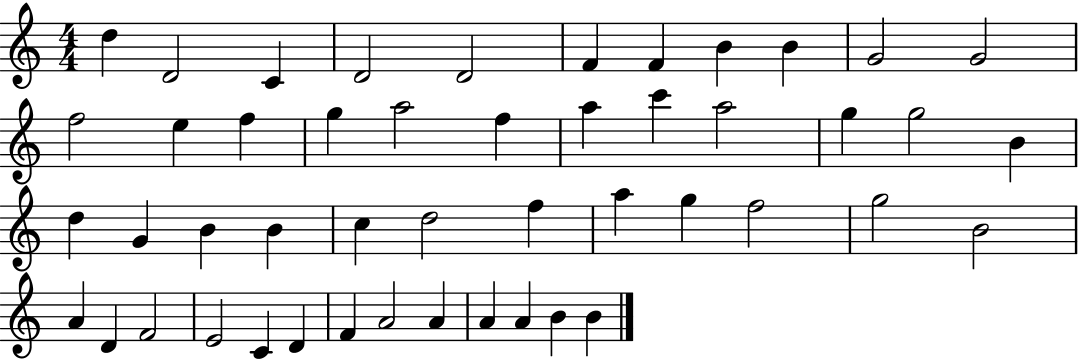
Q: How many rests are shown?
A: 0